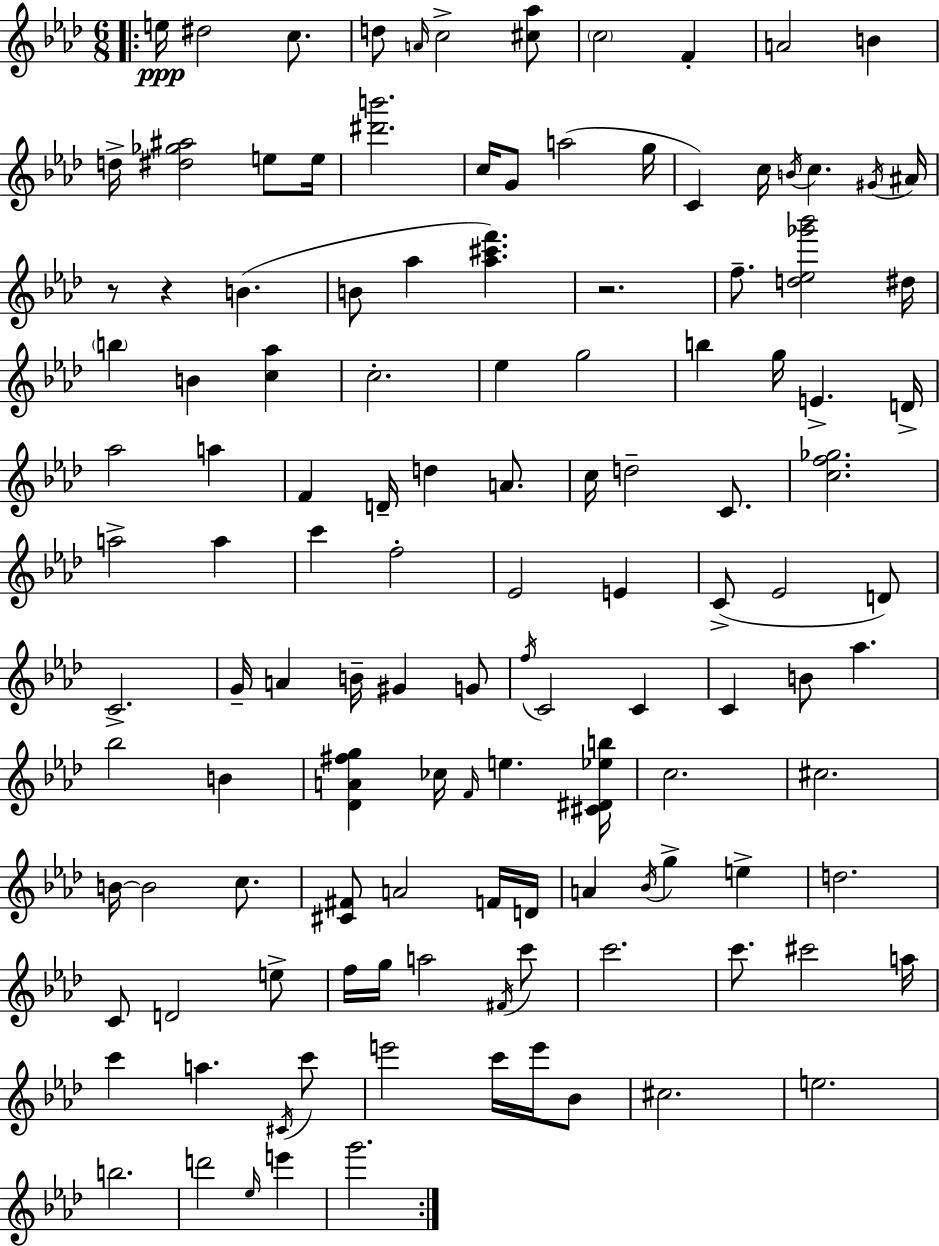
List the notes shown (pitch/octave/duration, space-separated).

E5/s D#5/h C5/e. D5/e {A4/s} C5/h [C#5,Ab5]/e C5/h F4/q A4/h B4/q D5/s [D#5,Gb5,A#5]/h E5/e E5/s [D#6,B6]/h. C5/s G4/e A5/h G5/s C4/q C5/s {B4/s} C5/q. {G#4/s} A#4/s R/e R/q B4/q. B4/e Ab5/q [Ab5,C#6,F6]/q. R/h. F5/e. [D5,Eb5,Gb6,Bb6]/h D#5/s B5/q B4/q [C5,Ab5]/q C5/h. Eb5/q G5/h B5/q G5/s E4/q. D4/s Ab5/h A5/q F4/q D4/s D5/q A4/e. C5/s D5/h C4/e. [C5,F5,Gb5]/h. A5/h A5/q C6/q F5/h Eb4/h E4/q C4/e Eb4/h D4/e C4/h. G4/s A4/q B4/s G#4/q G4/e {F5/s} C4/h C4/q C4/q B4/e Ab5/q. Bb5/h B4/q [Db4,A4,F#5,G5]/q Cb5/s {F4/s} E5/q. [C#4,D#4,Eb5,B5]/s C5/h. C#5/h. B4/s B4/h C5/e. [C#4,F#4]/e A4/h F4/s D4/s A4/q {Bb4/s} G5/q E5/q D5/h. C4/e D4/h E5/e F5/s G5/s A5/h {F#4/s} C6/e C6/h. C6/e. C#6/h A5/s C6/q A5/q. {C#4/s} C6/e E6/h C6/s E6/s Bb4/e C#5/h. E5/h. B5/h. D6/h {Eb5/s} E6/q G6/h.